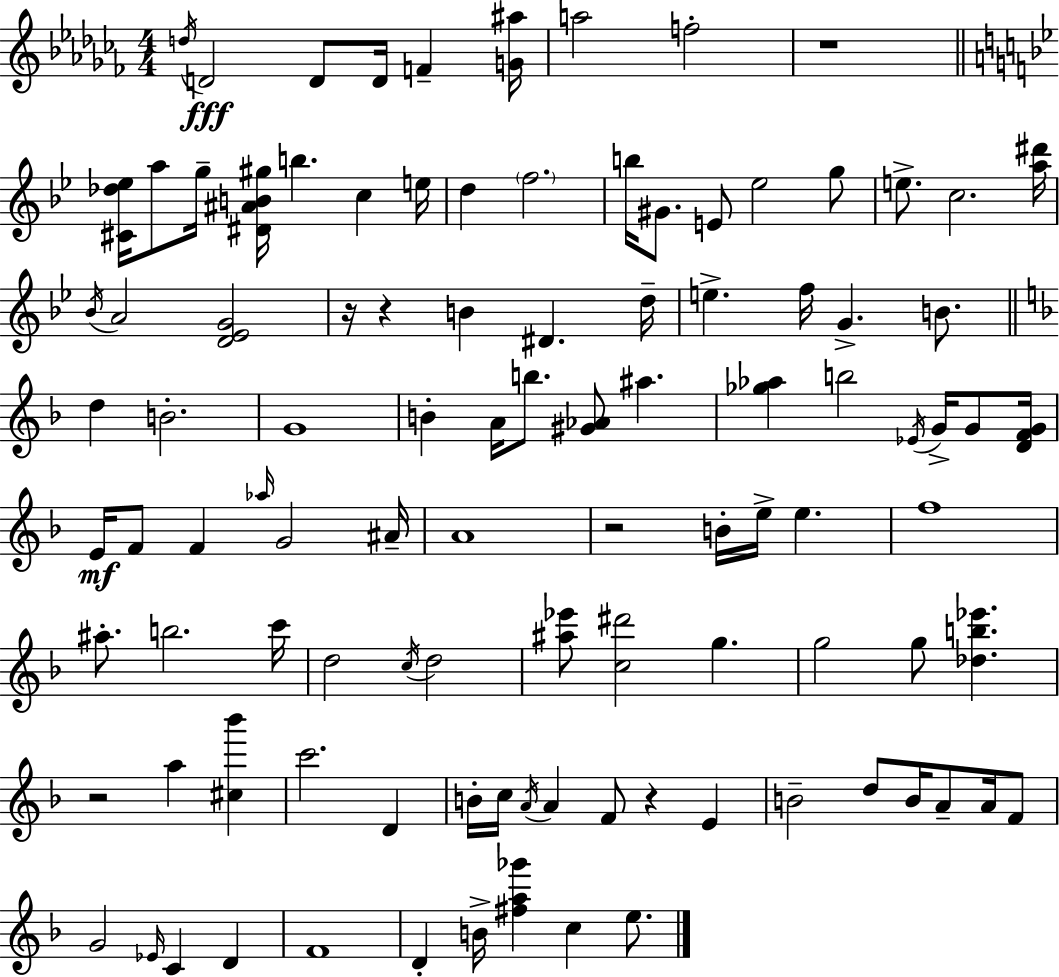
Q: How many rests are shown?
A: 6